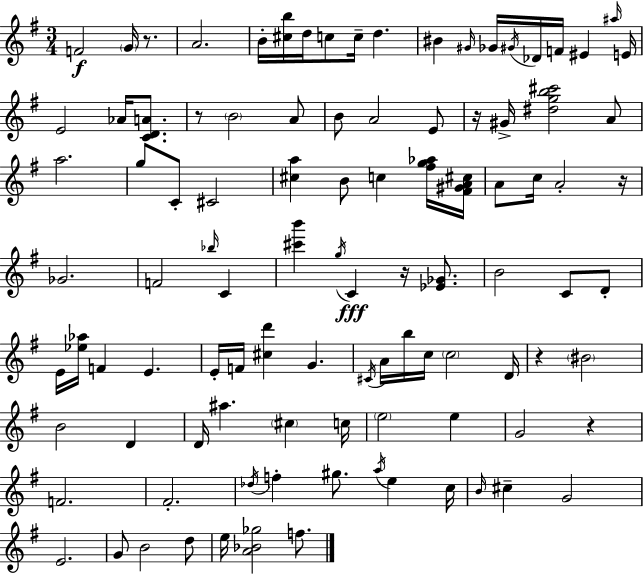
F4/h G4/s R/e. A4/h. B4/s [C#5,B5]/s D5/s C5/e C5/s D5/q. B#4/q {G#4/s} Gb4/s {G#4/s} Db4/s F4/s E#4/q {A#5/s} E4/s E4/h Ab4/s [C4,D4,A4]/e. R/e B4/h A4/e B4/e A4/h E4/e R/s G#4/s [D#5,G5,B5,C#6]/h A4/e A5/h. G5/e C4/e C#4/h [C#5,A5]/q B4/e C5/q [F#5,G5,Ab5]/s [F#4,G#4,A4,C#5]/s A4/e C5/s A4/h R/s Gb4/h. F4/h {Bb5/s} C4/q [C#6,B6]/q {G5/s} C4/q R/s [Eb4,Gb4]/e. B4/h C4/e D4/e E4/s [Eb5,Ab5]/s F4/q E4/q. E4/s F4/s [C#5,D6]/q G4/q. {C#4/s} A4/s B5/s C5/s C5/h D4/s R/q B#4/h B4/h D4/q D4/s A#5/q. C#5/q C5/s E5/h E5/q G4/h R/q F4/h. F#4/h. {Db5/s} F5/q G#5/e. {A5/s} E5/q C5/s {B4/s} C#5/q G4/h E4/h. G4/e B4/h D5/e E5/s [A4,Bb4,Gb5]/h F5/e.